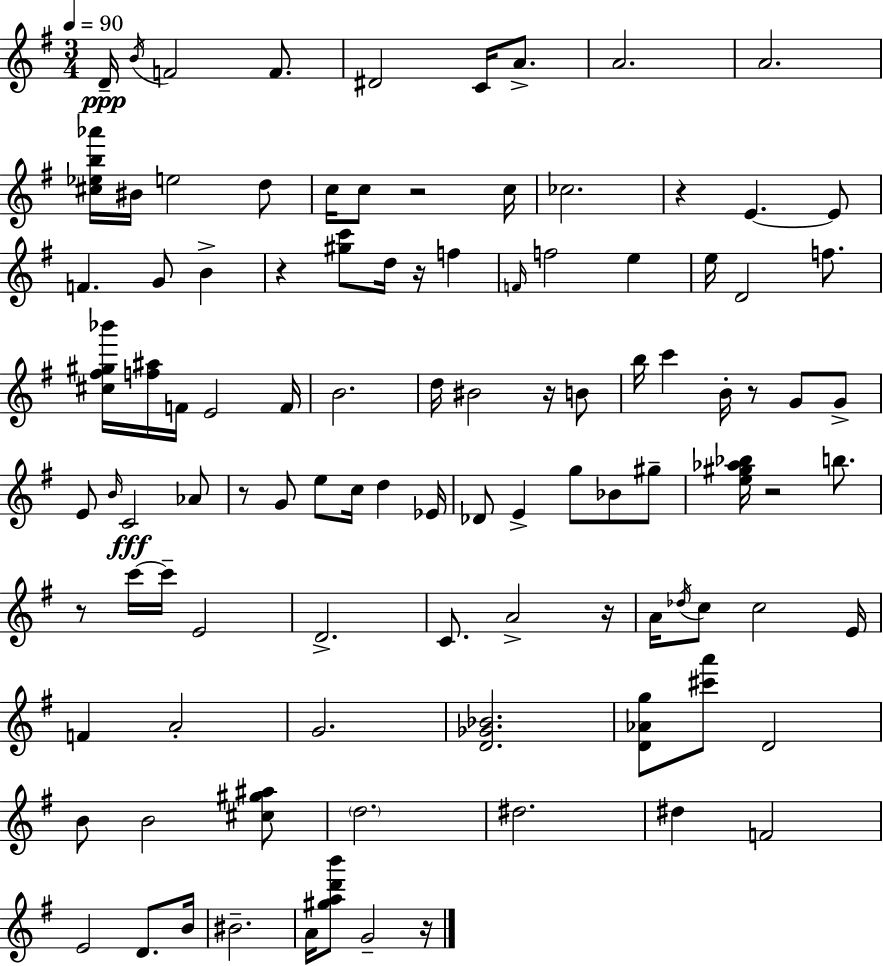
{
  \clef treble
  \numericTimeSignature
  \time 3/4
  \key g \major
  \tempo 4 = 90
  d'16--\ppp \acciaccatura { b'16 } f'2 f'8. | dis'2 c'16 a'8.-> | a'2. | a'2. | \break <cis'' ees'' b'' aes'''>16 bis'16 e''2 d''8 | c''16 c''8 r2 c''16 | ces''2. | r4 e'4.~ e'8 | \break f'4. g'8 b'4-> | r4 <gis'' c'''>8 d''16 r16 f''4 | \grace { f'16 } f''2 e''4 | e''16 d'2 f''8. | \break <cis'' fis'' gis'' bes'''>16 <f'' ais''>16 f'16 e'2 f'16 | b'2. | d''16 bis'2 r16 b'8 | b''16 c'''4 b'16-. r8 g'8 g'8-> | \break e'8 \grace { b'16 }\fff c'2 aes'8 | r8 g'8 e''8 c''16 d''4 ees'16 | des'8 e'4-> g''8 bes'8 gis''8-- | <e'' gis'' aes'' bes''>16 r2 b''8. | \break r8 c'''16~ c'''16-- e'2 | d'2.-> | c'8. a'2-> r16 | a'16 \acciaccatura { des''16 } c''8 c''2 e'16 | \break f'4 a'2-. | g'2. | <d' ges' bes'>2. | <d' aes' g''>8 <cis''' a'''>8 d'2 | \break b'8 b'2 <cis'' gis'' ais''>8 | \parenthesize d''2. | dis''2. | dis''4 f'2 | \break e'2 d'8. b'16 | bis'2.-- | a'16 <gis'' a'' d''' b'''>8 g'2-- r16 | \bar "|."
}